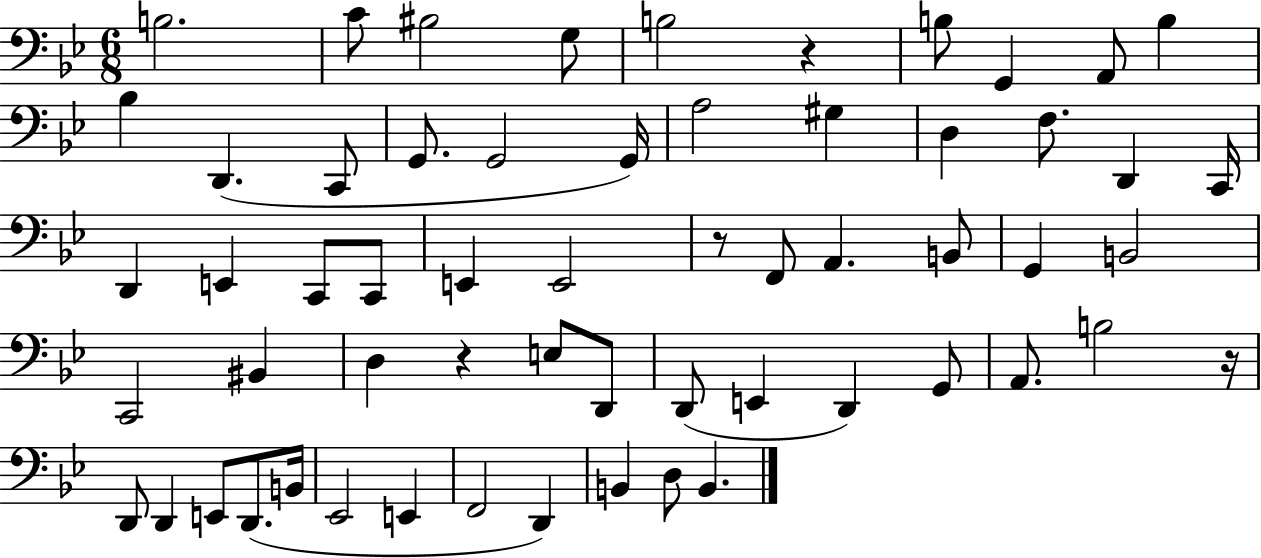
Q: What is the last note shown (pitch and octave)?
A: B2